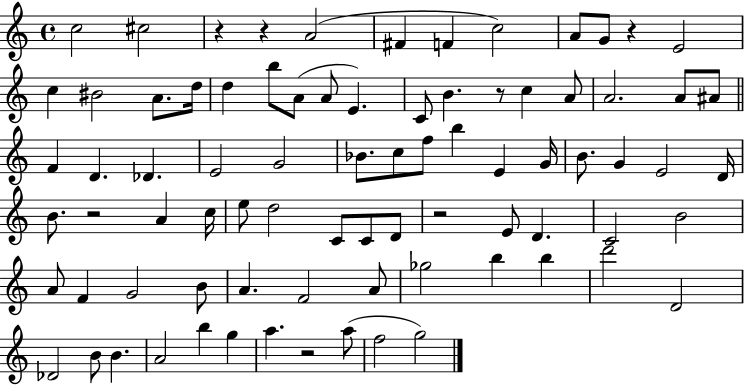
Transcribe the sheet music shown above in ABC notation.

X:1
T:
M:C
L:1/8
K:C
c4 ^c4 | z2 z2 (A4 | ^F2 =F2 c4) | A G z2 E4 |
c2 ^B4 A3/2 d/2 | d2 b (A A E3) | C B3 z c2 A | A6 A ^A ||
K:C
F2 D3 _D3 | E4 G4 | _B3/2 c f =b2 E2 G/2 | B3/2 G2 E4 D/2 |
B3/2 z4 A2 c/2 | e d4 C C D | z4 E D3 | C4 B4 |
A F2 G4 B | A3 F4 A | _g4 b2 b2 | d'4 D4 |
_D4 B B3 | A4 b2 g2 | a3 z4 (a | f4 g4) |]